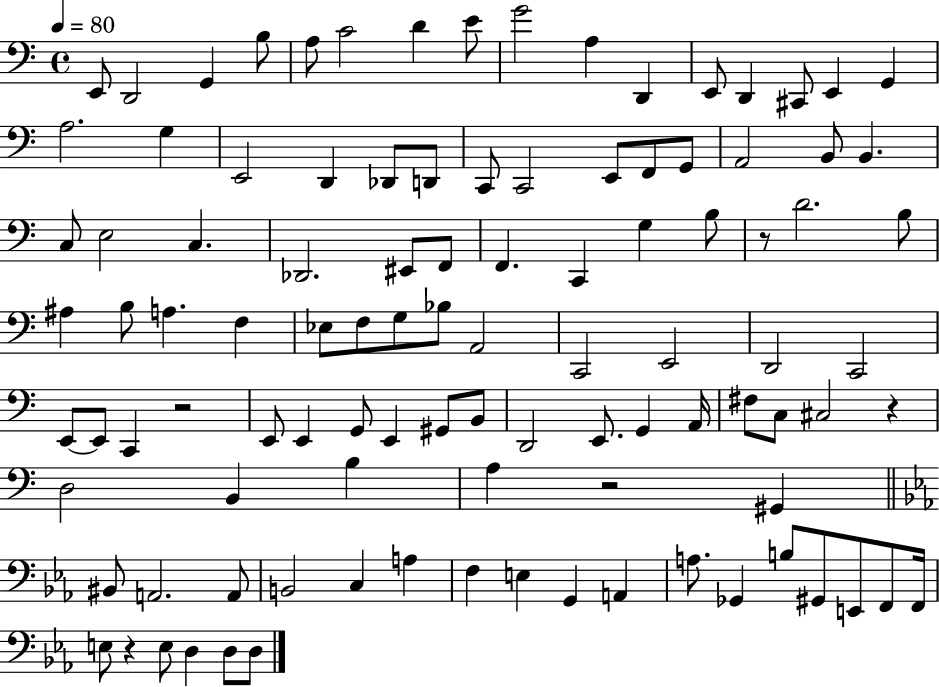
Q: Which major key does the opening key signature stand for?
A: C major